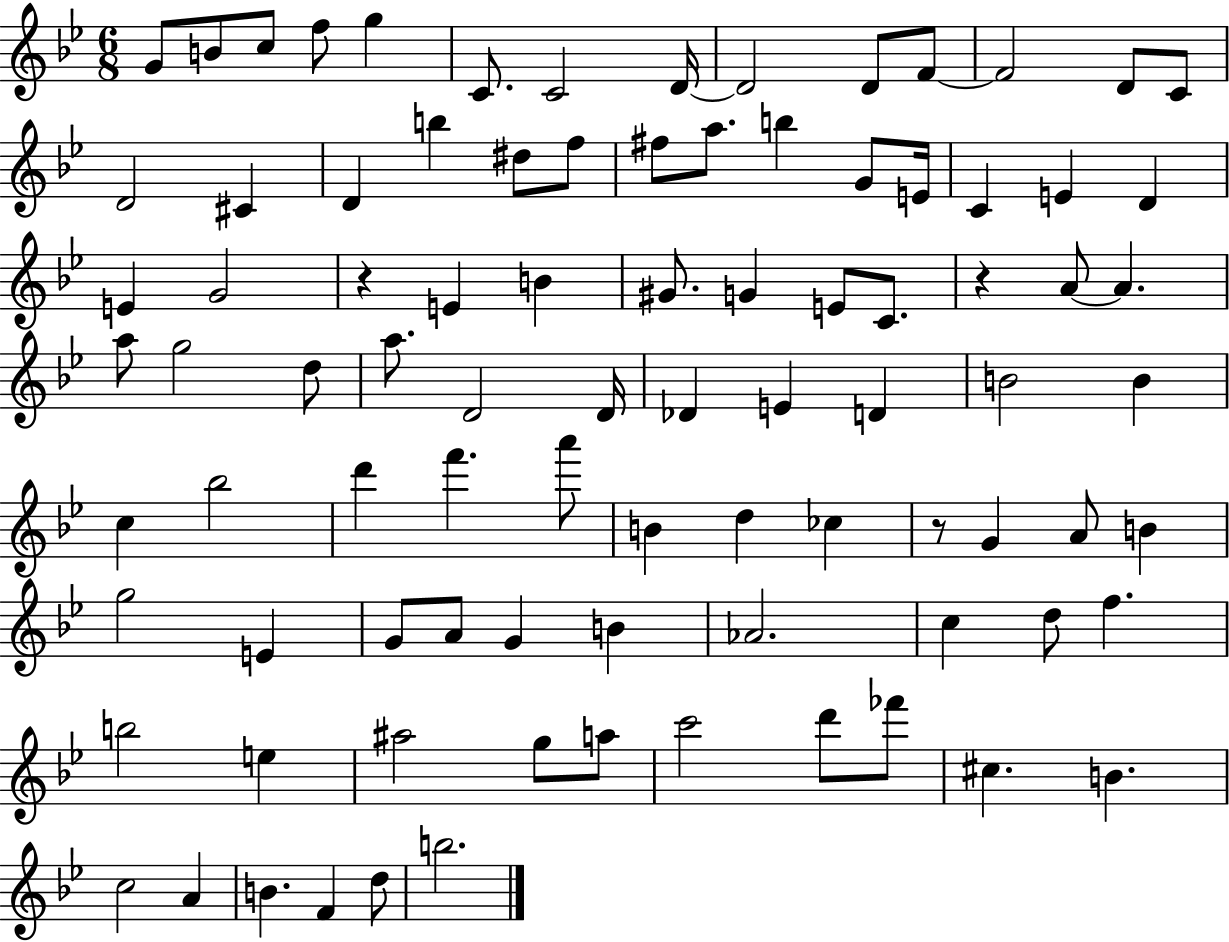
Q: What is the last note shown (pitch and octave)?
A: B5